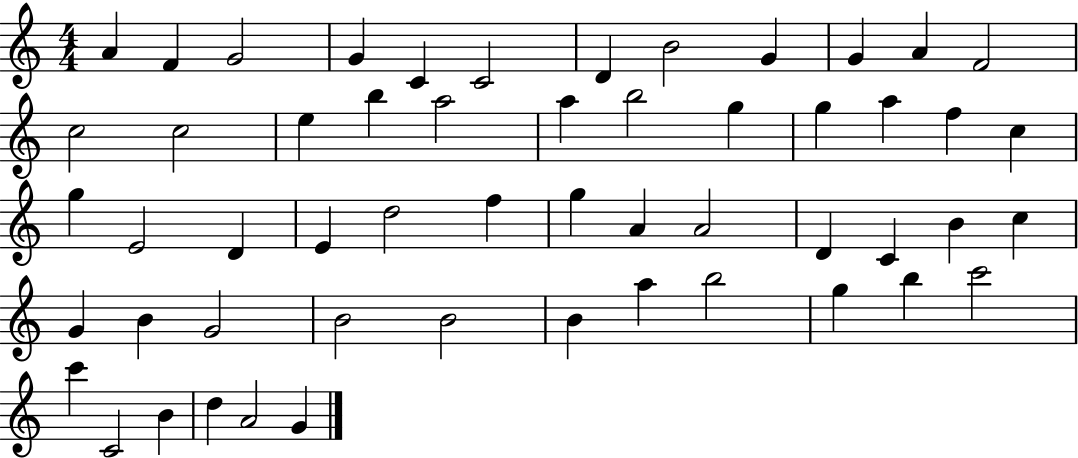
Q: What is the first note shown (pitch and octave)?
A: A4